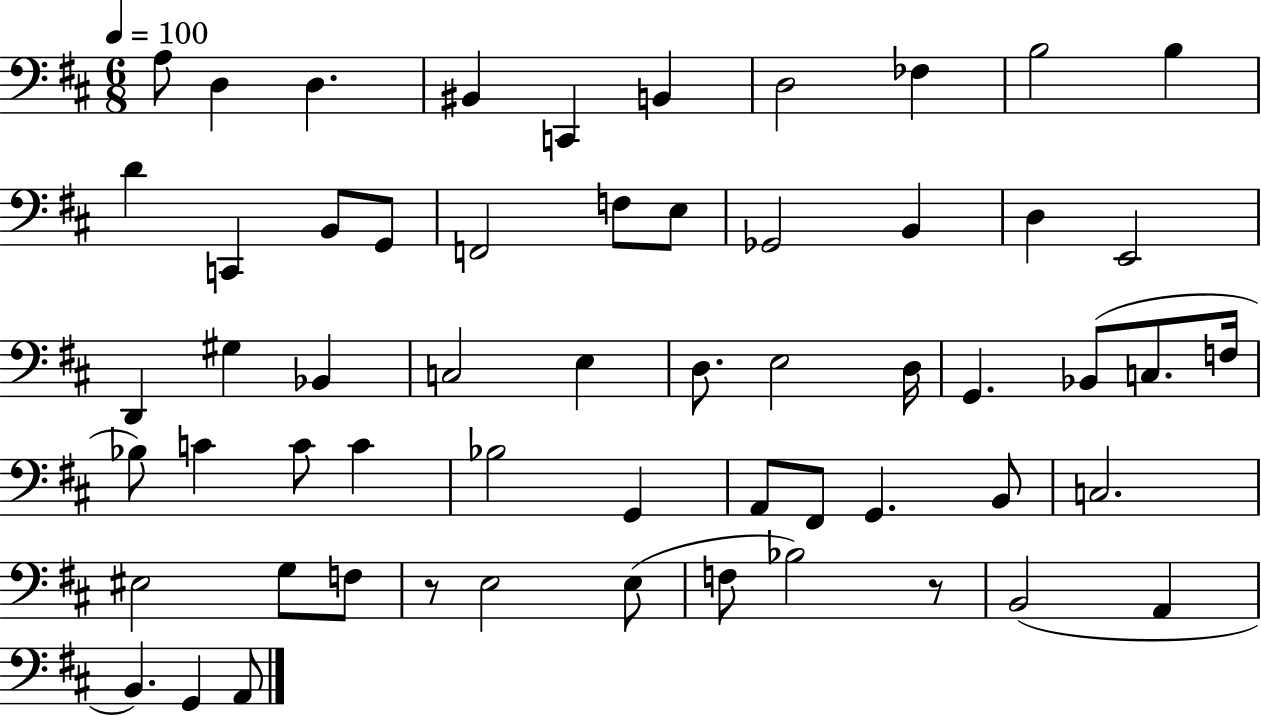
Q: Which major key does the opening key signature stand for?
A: D major